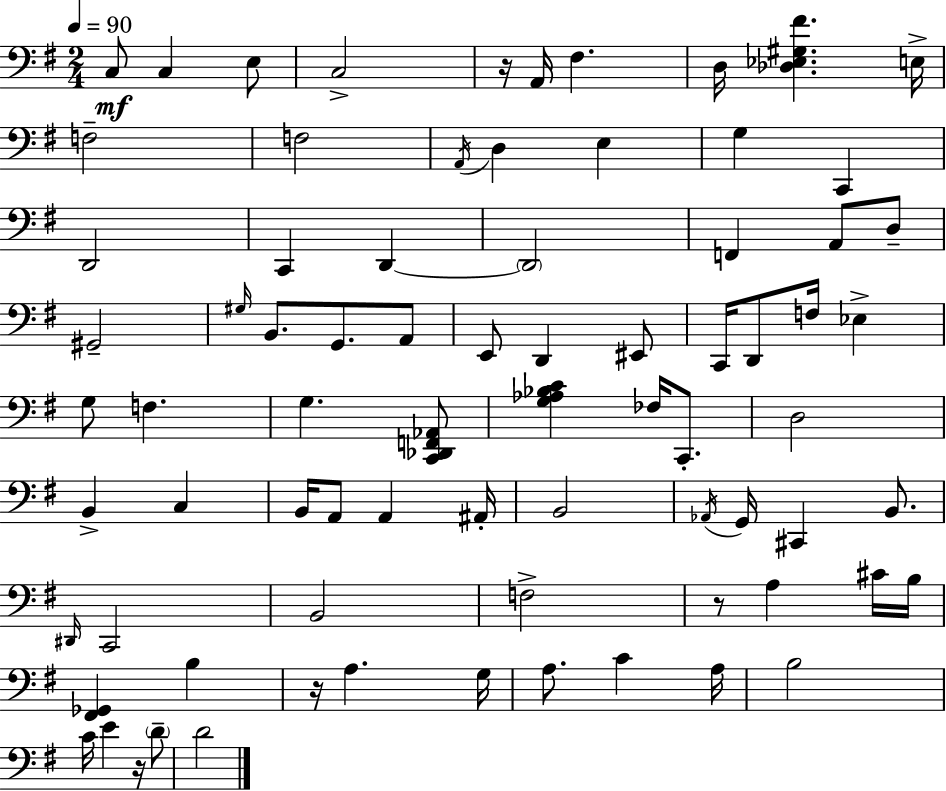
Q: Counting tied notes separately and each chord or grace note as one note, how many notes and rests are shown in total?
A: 77